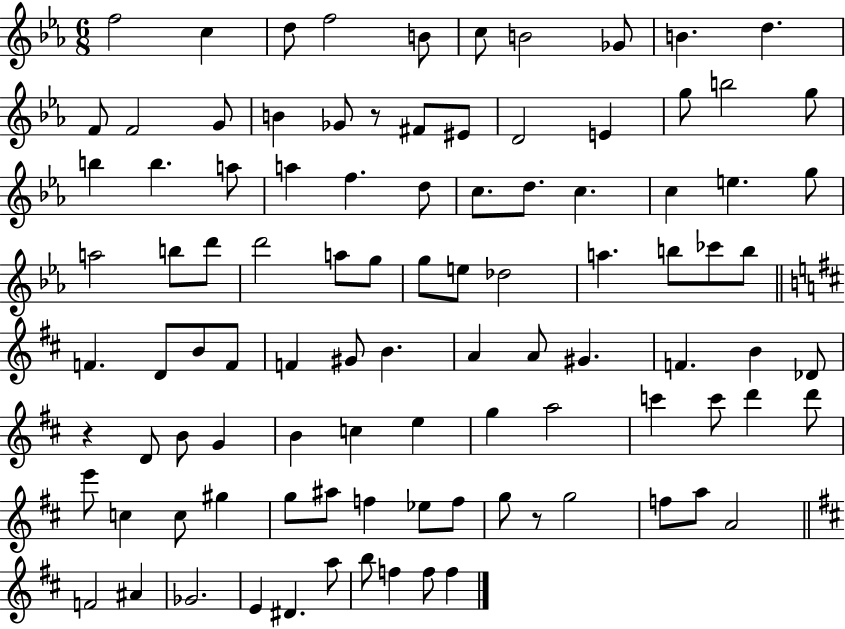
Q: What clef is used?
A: treble